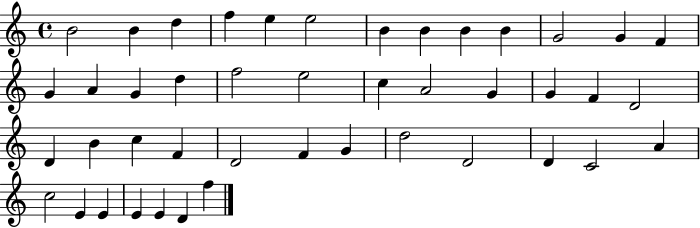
{
  \clef treble
  \time 4/4
  \defaultTimeSignature
  \key c \major
  b'2 b'4 d''4 | f''4 e''4 e''2 | b'4 b'4 b'4 b'4 | g'2 g'4 f'4 | \break g'4 a'4 g'4 d''4 | f''2 e''2 | c''4 a'2 g'4 | g'4 f'4 d'2 | \break d'4 b'4 c''4 f'4 | d'2 f'4 g'4 | d''2 d'2 | d'4 c'2 a'4 | \break c''2 e'4 e'4 | e'4 e'4 d'4 f''4 | \bar "|."
}